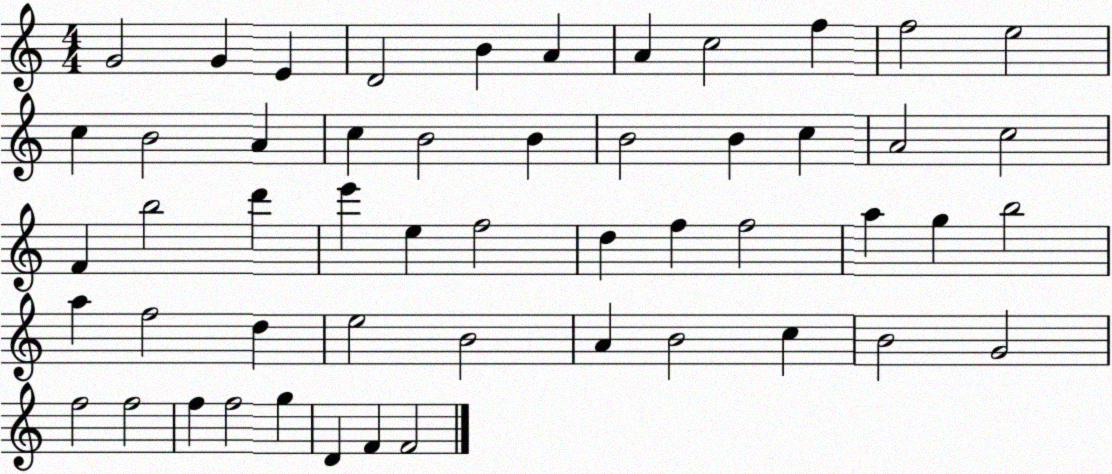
X:1
T:
M:4/4
L:1/8
K:C
G4 G2 E2 | D4 B2 A2 | A2 c4 f2 | f4 e4 |
c2 B4 A2 | c2 B4 B2 | B4 B2 c2 | A4 c4 |
F2 b4 d'2 | e'2 e2 f4 | d2 f2 f4 | a2 g2 b4 |
a2 f4 d2 | e4 B4 | A2 B4 c2 | B4 G4 |
f4 f4 | f2 f4 g2 | D2 F2 F4 |]